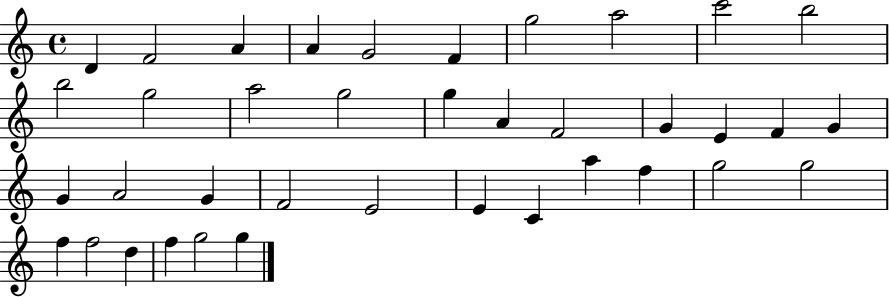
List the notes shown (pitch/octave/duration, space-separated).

D4/q F4/h A4/q A4/q G4/h F4/q G5/h A5/h C6/h B5/h B5/h G5/h A5/h G5/h G5/q A4/q F4/h G4/q E4/q F4/q G4/q G4/q A4/h G4/q F4/h E4/h E4/q C4/q A5/q F5/q G5/h G5/h F5/q F5/h D5/q F5/q G5/h G5/q